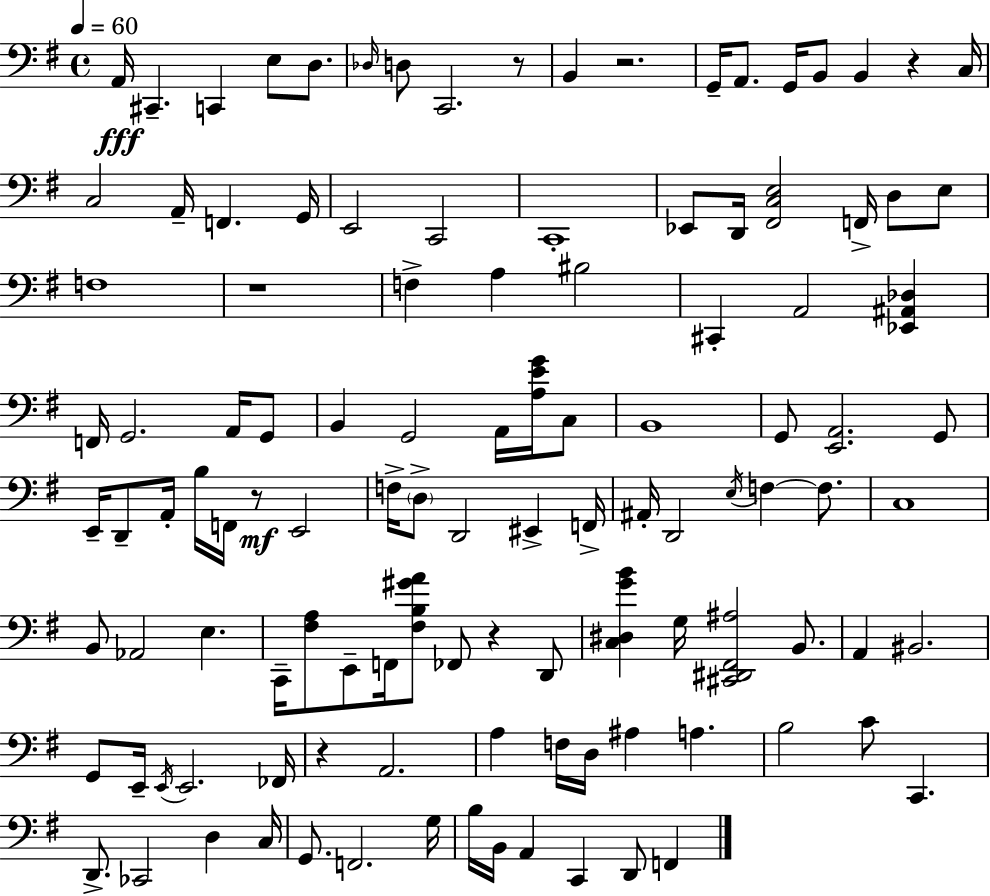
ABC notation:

X:1
T:
M:C
L:1/8
Q:1/4=60
K:G clef=bass
!fff!A,,/2 !tenuto!^C,,3 =C,,2 E, D,3/2 | {_D,/2} =D, C,,6 z | B,,2 z6 | !tenuto!G,,/2 A,,3/2 G,,/2 B,, B,,2 z2 C,/2 |
C,4 !tenuto!A,,/2 =F,,3 G,,/2 | E,,4 C,,4 | .C,,8 | _E,, D,,/2 [F,,C,=E,]4 !accent!=F,,/2 D, =E, |
=F,8 | z8 | !accent!=F,2 A,2 ^B,4 | .^C,,2 A,,4 [_E,,^A,,_D,]2 |
=F,,/2 G,,6 A,,/2 G,, | B,,2 G,,4 A,,/2 [A,EG]/2 C, | B,,8 | G,, [E,,A,,]6 G,, |
!tenuto!E,,/2 !tenuto!D,, .A,,/2 B,/2 =F,,/2 !mf!z E,,4 | !accent!=F,/2 !accent!D, D,,4 !accent!^E,,2 !accent!=F,,/2 | .^A,,/2 D,,4 {/E,/2} =F,2- =F,3/2 | C,8 |
B,, _A,,4 E,3 | !tenuto!C,,/2 [F,A,] !tenuto!E,, =F,,/2 [^F,B,^GA] _F,, z2 D,, | [C,^D,GB]2 G,/2 [^C,,^D,,F,,^A,]4 B,,3/2 | A,,2 ^B,,6 |
G,, !tenuto!E,,/2 {/E,,/2} E,,6 _F,,/2 | z2 A,,6 | A,2 =F,/2 D,/2 ^A,2 =A,3 | B,4 C C,,3 |
!accent!D,,3/2 _C,,4 D,2 =C,/2 | G,,3/2 =F,,6 G,/2 | B,/2 B,,/2 A,,2 C,,2 D,, =F,,2 |]